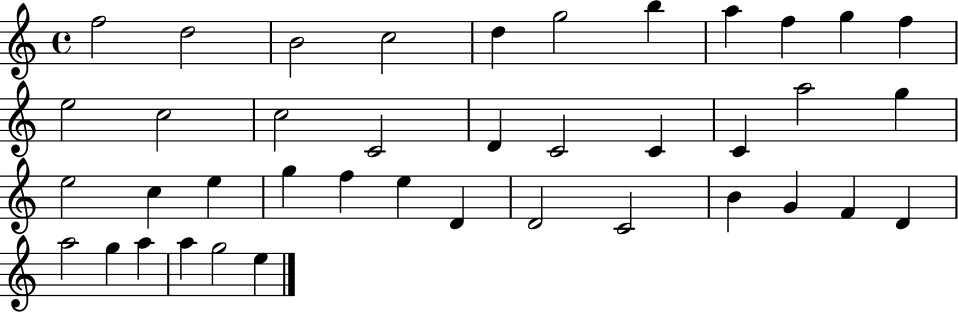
{
  \clef treble
  \time 4/4
  \defaultTimeSignature
  \key c \major
  f''2 d''2 | b'2 c''2 | d''4 g''2 b''4 | a''4 f''4 g''4 f''4 | \break e''2 c''2 | c''2 c'2 | d'4 c'2 c'4 | c'4 a''2 g''4 | \break e''2 c''4 e''4 | g''4 f''4 e''4 d'4 | d'2 c'2 | b'4 g'4 f'4 d'4 | \break a''2 g''4 a''4 | a''4 g''2 e''4 | \bar "|."
}